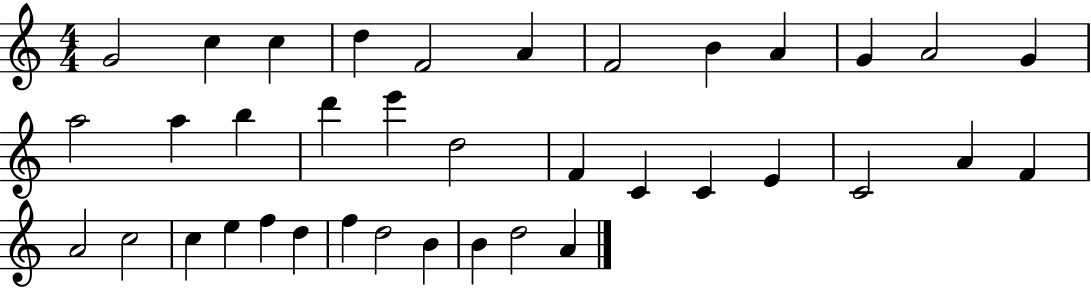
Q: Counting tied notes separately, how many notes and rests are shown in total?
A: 37